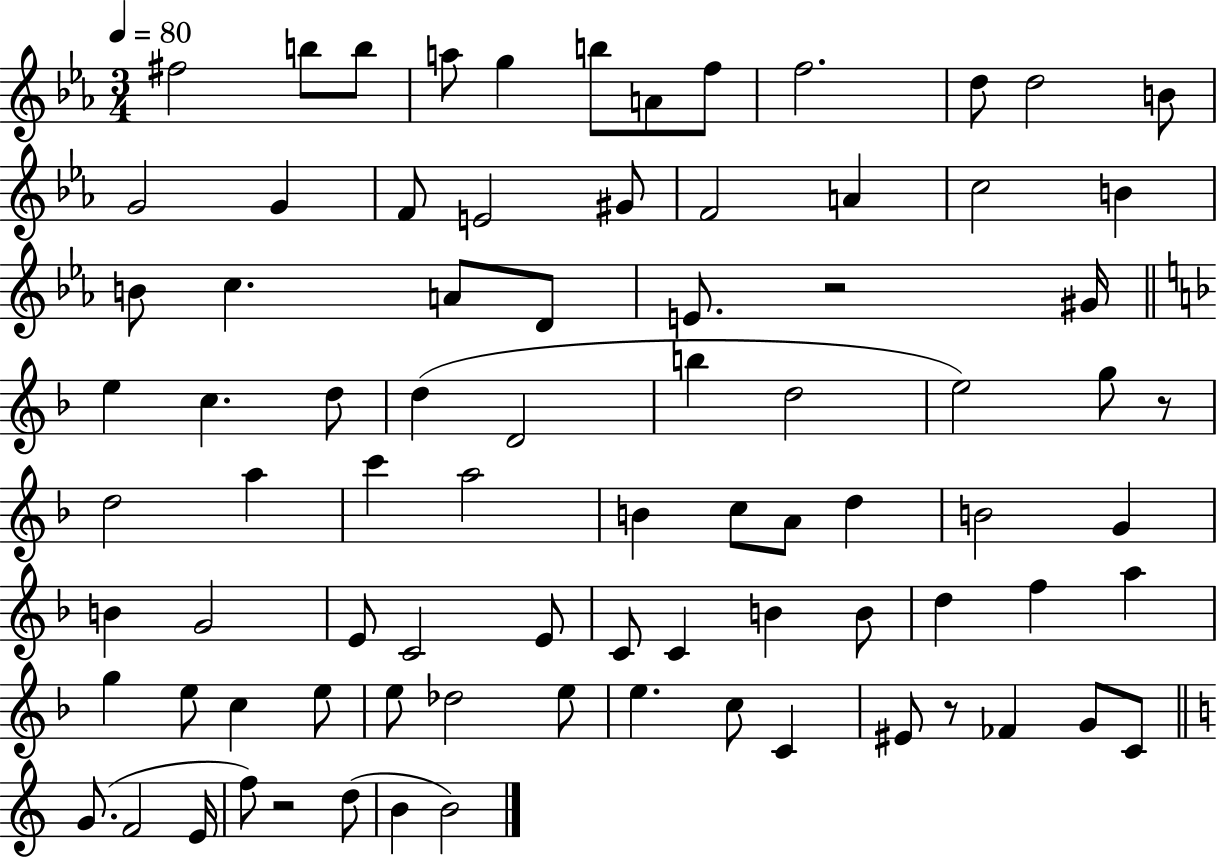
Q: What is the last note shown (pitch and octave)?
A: B4